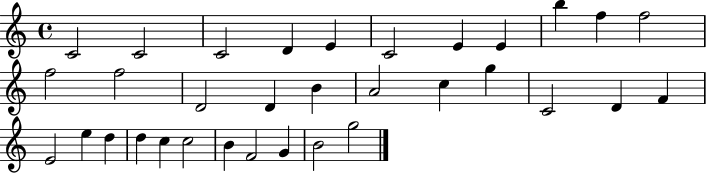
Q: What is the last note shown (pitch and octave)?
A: G5